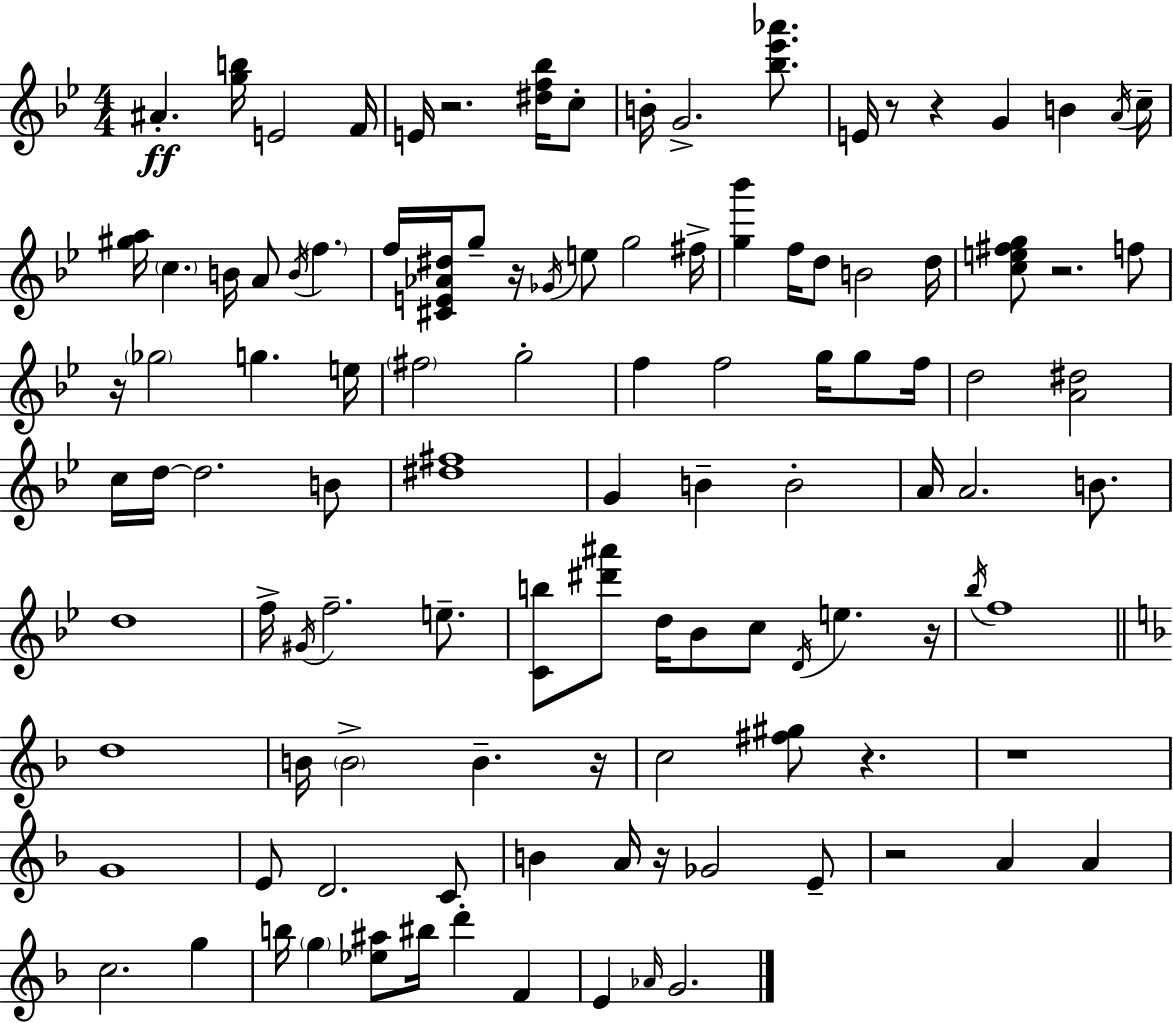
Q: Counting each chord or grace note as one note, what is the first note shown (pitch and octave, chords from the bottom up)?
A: A#4